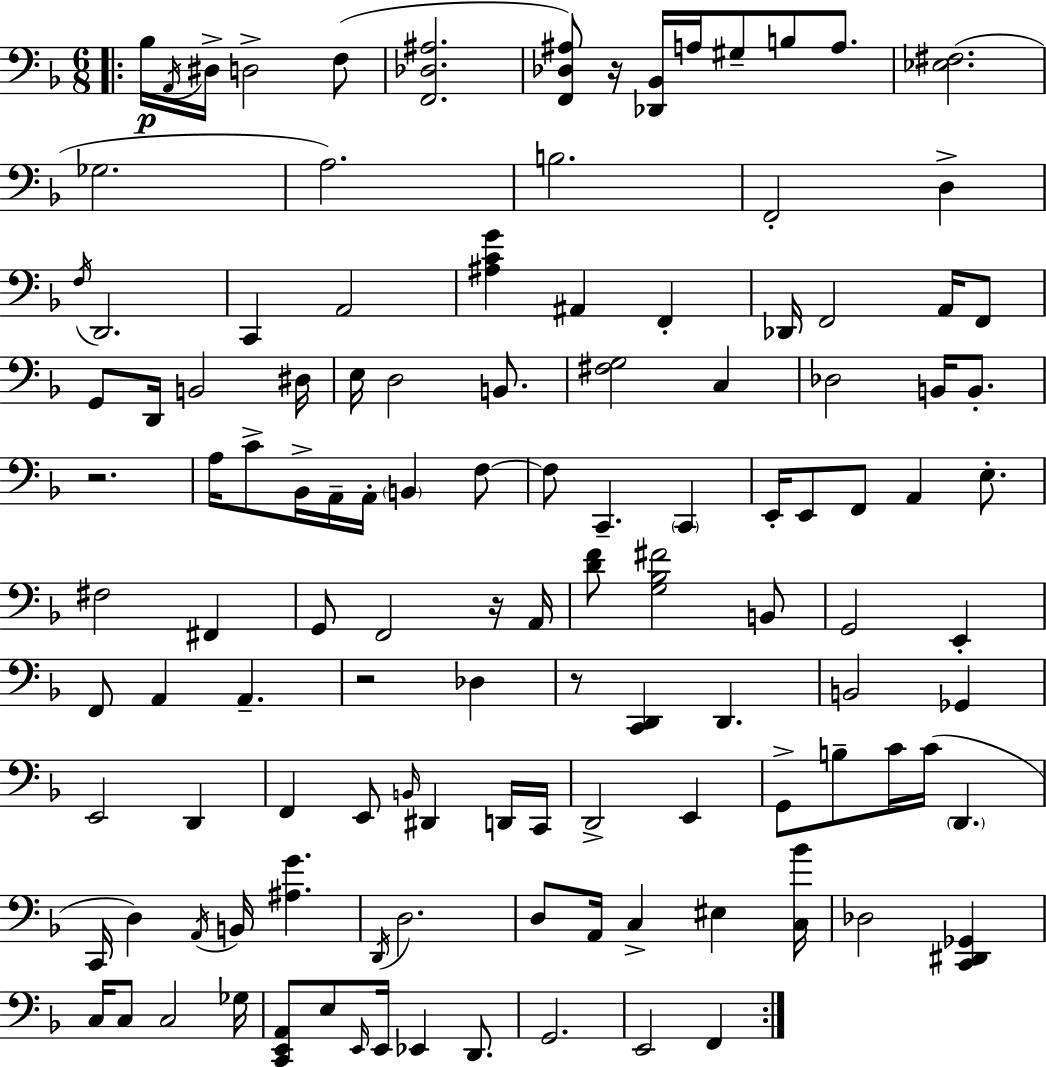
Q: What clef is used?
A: bass